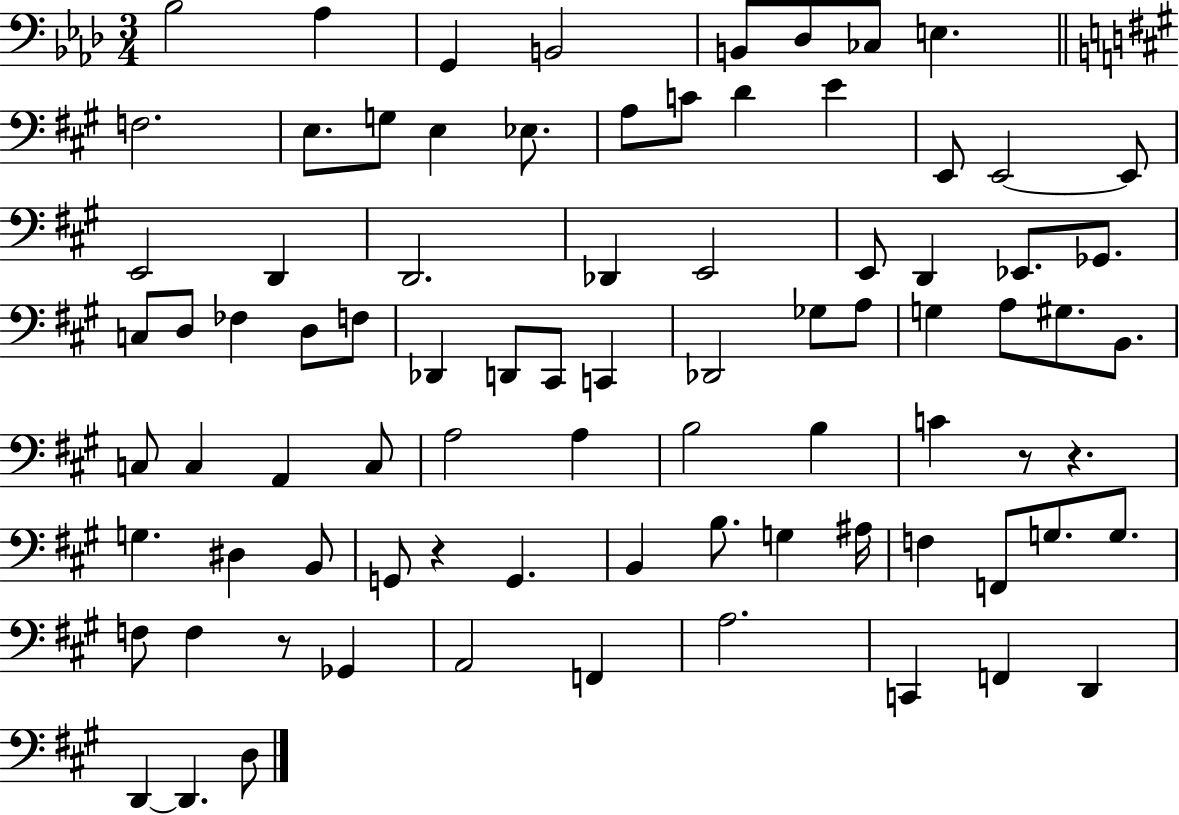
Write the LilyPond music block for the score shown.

{
  \clef bass
  \numericTimeSignature
  \time 3/4
  \key aes \major
  bes2 aes4 | g,4 b,2 | b,8 des8 ces8 e4. | \bar "||" \break \key a \major f2. | e8. g8 e4 ees8. | a8 c'8 d'4 e'4 | e,8 e,2~ e,8 | \break e,2 d,4 | d,2. | des,4 e,2 | e,8 d,4 ees,8. ges,8. | \break c8 d8 fes4 d8 f8 | des,4 d,8 cis,8 c,4 | des,2 ges8 a8 | g4 a8 gis8. b,8. | \break c8 c4 a,4 c8 | a2 a4 | b2 b4 | c'4 r8 r4. | \break g4. dis4 b,8 | g,8 r4 g,4. | b,4 b8. g4 ais16 | f4 f,8 g8. g8. | \break f8 f4 r8 ges,4 | a,2 f,4 | a2. | c,4 f,4 d,4 | \break d,4~ d,4. d8 | \bar "|."
}